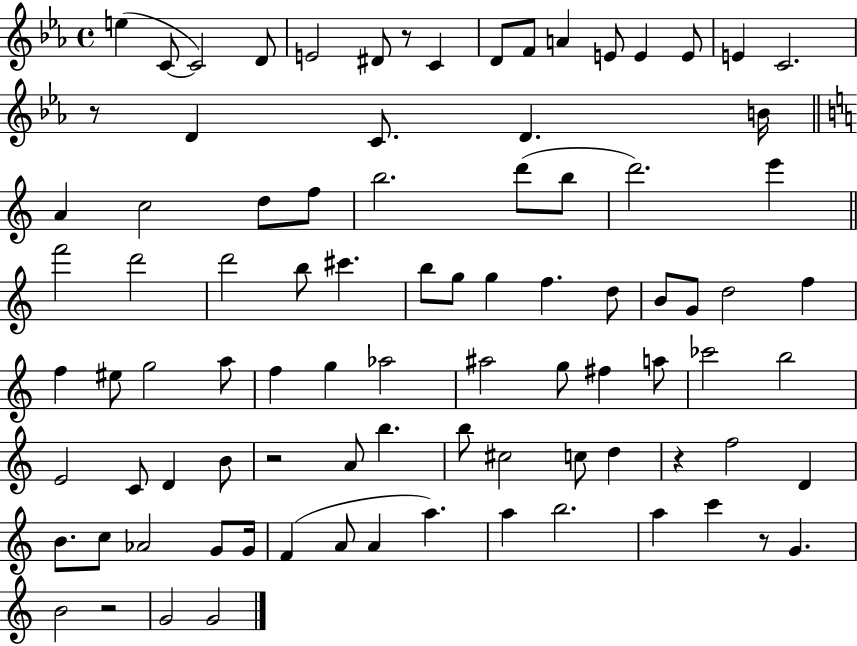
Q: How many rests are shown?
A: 6